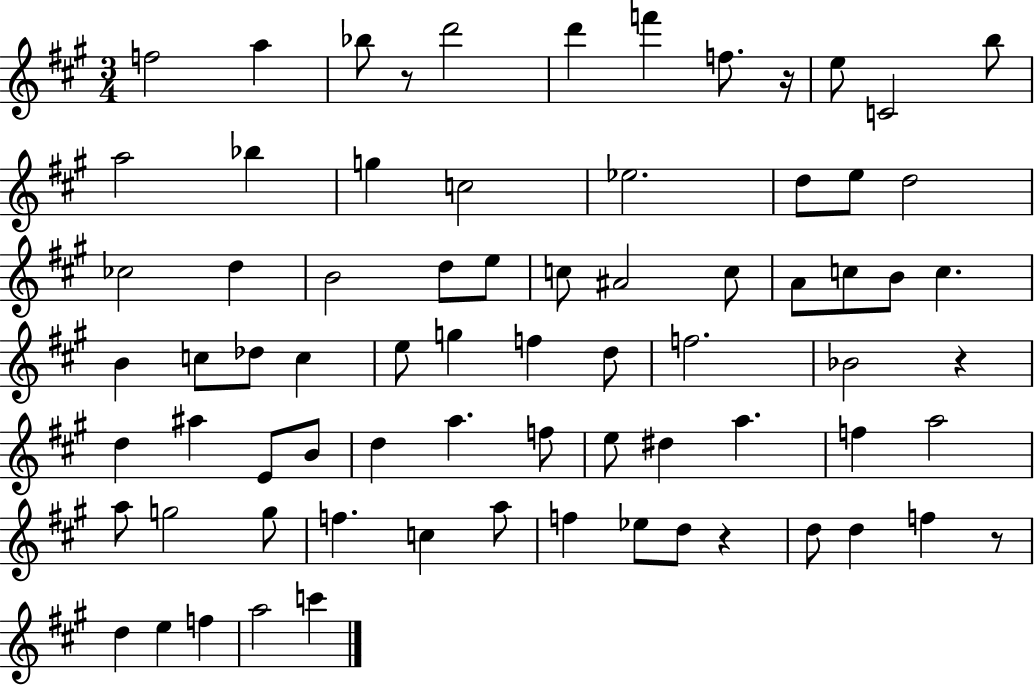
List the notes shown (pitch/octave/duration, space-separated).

F5/h A5/q Bb5/e R/e D6/h D6/q F6/q F5/e. R/s E5/e C4/h B5/e A5/h Bb5/q G5/q C5/h Eb5/h. D5/e E5/e D5/h Cb5/h D5/q B4/h D5/e E5/e C5/e A#4/h C5/e A4/e C5/e B4/e C5/q. B4/q C5/e Db5/e C5/q E5/e G5/q F5/q D5/e F5/h. Bb4/h R/q D5/q A#5/q E4/e B4/e D5/q A5/q. F5/e E5/e D#5/q A5/q. F5/q A5/h A5/e G5/h G5/e F5/q. C5/q A5/e F5/q Eb5/e D5/e R/q D5/e D5/q F5/q R/e D5/q E5/q F5/q A5/h C6/q